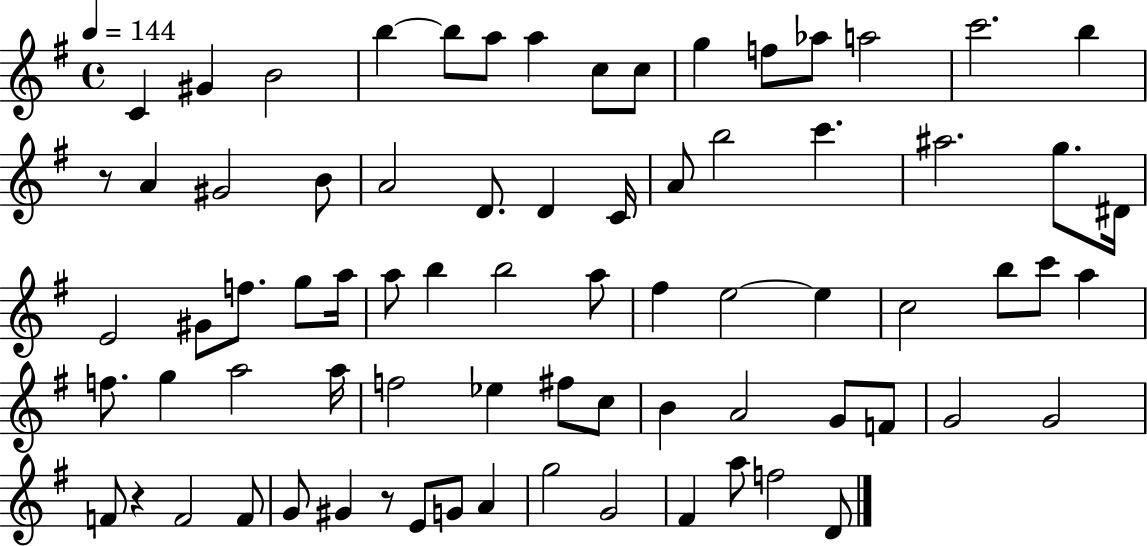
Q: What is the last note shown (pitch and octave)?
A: D4